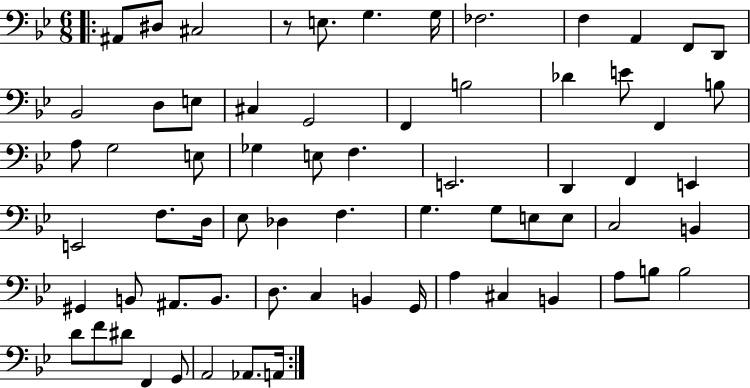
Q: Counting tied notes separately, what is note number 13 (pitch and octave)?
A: D3